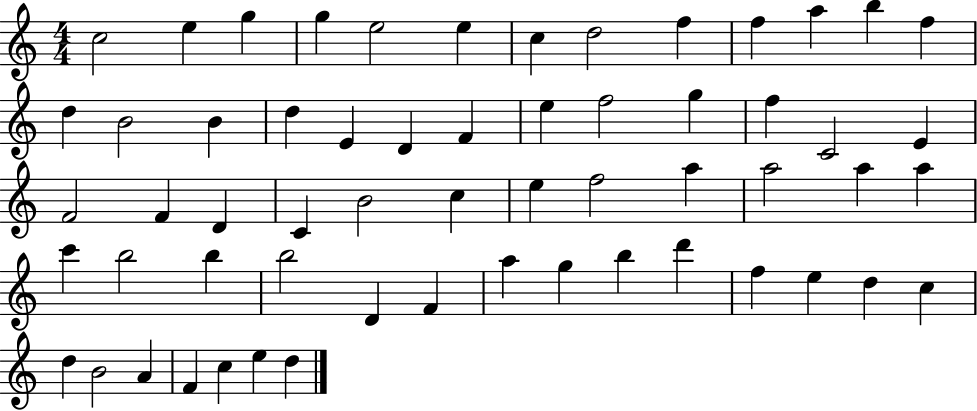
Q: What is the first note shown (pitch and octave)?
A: C5